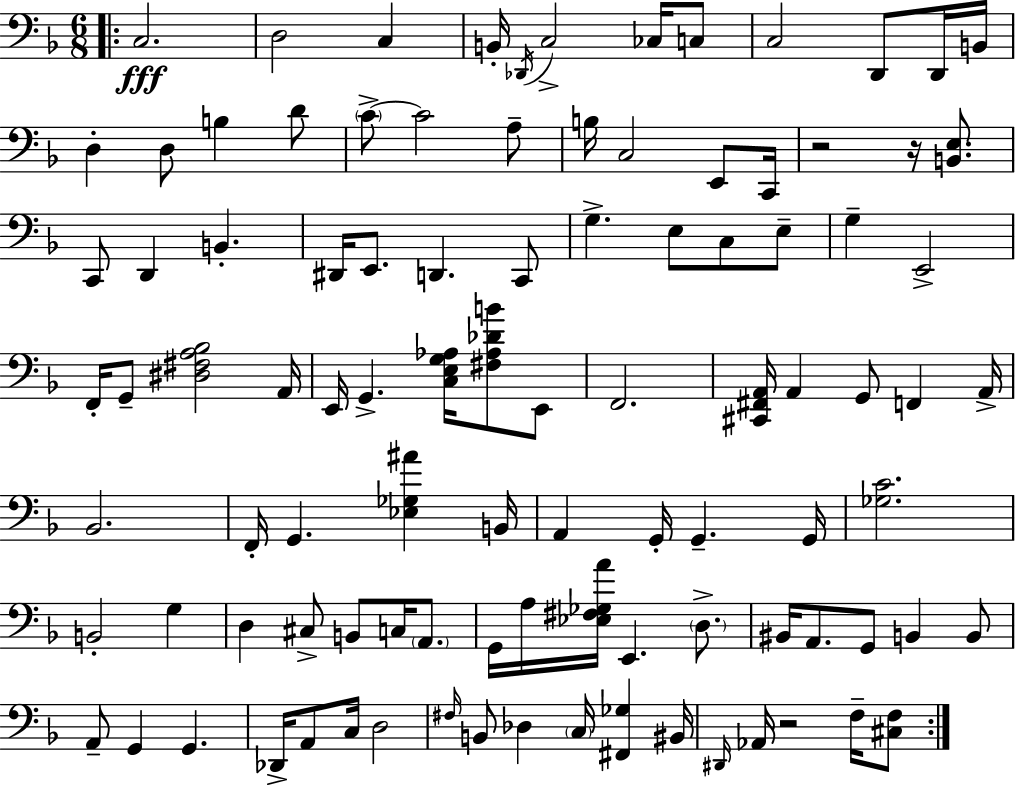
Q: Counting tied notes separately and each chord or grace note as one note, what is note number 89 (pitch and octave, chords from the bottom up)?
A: Db3